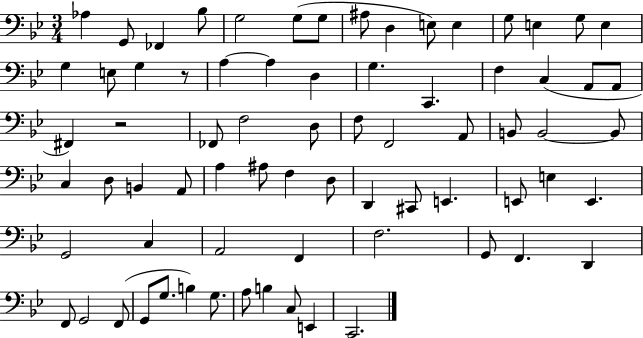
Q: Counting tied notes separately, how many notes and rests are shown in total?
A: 73